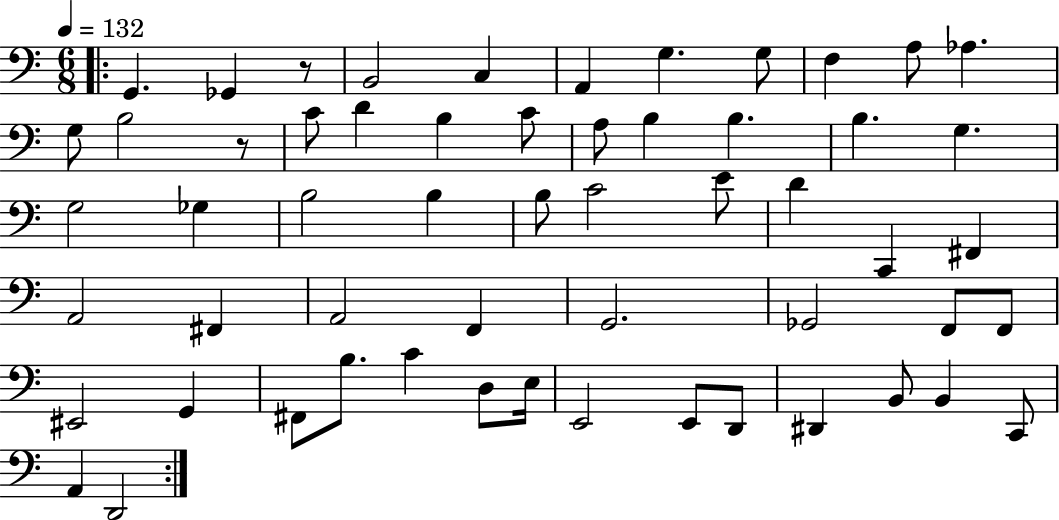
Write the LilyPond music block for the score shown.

{
  \clef bass
  \numericTimeSignature
  \time 6/8
  \key c \major
  \tempo 4 = 132
  \repeat volta 2 { \bar ".|:" g,4. ges,4 r8 | b,2 c4 | a,4 g4. g8 | f4 a8 aes4. | \break g8 b2 r8 | c'8 d'4 b4 c'8 | a8 b4 b4. | b4. g4. | \break g2 ges4 | b2 b4 | b8 c'2 e'8 | d'4 c,4 fis,4 | \break a,2 fis,4 | a,2 f,4 | g,2. | ges,2 f,8 f,8 | \break eis,2 g,4 | fis,8 b8. c'4 d8 e16 | e,2 e,8 d,8 | dis,4 b,8 b,4 c,8 | \break a,4 d,2 | }
}